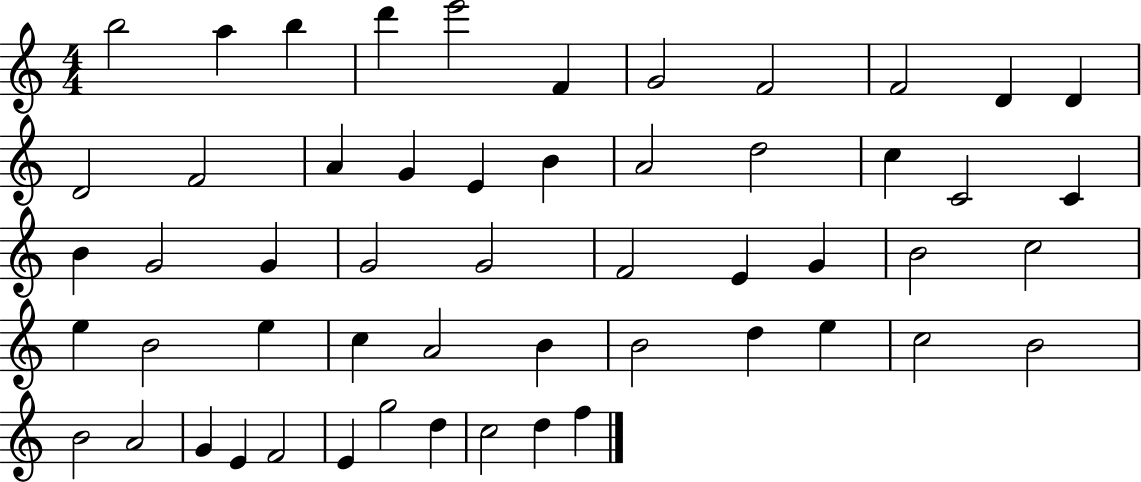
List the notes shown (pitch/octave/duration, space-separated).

B5/h A5/q B5/q D6/q E6/h F4/q G4/h F4/h F4/h D4/q D4/q D4/h F4/h A4/q G4/q E4/q B4/q A4/h D5/h C5/q C4/h C4/q B4/q G4/h G4/q G4/h G4/h F4/h E4/q G4/q B4/h C5/h E5/q B4/h E5/q C5/q A4/h B4/q B4/h D5/q E5/q C5/h B4/h B4/h A4/h G4/q E4/q F4/h E4/q G5/h D5/q C5/h D5/q F5/q